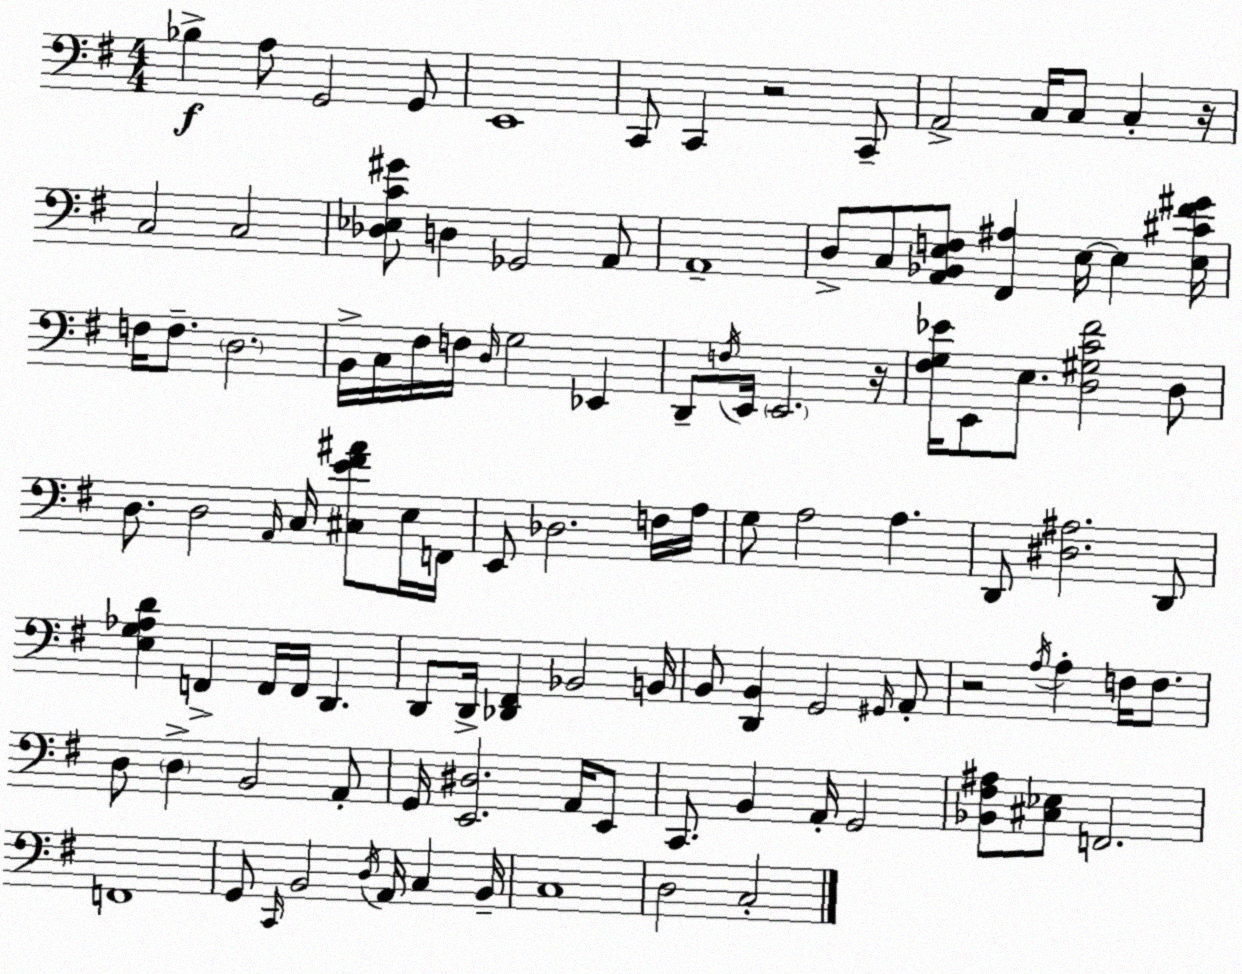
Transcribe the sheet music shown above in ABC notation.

X:1
T:
M:4/4
L:1/8
K:G clef=bass
!f!!accent!_B,2 A, G,,4 G,, | E,,8 | C,, C,,2 z4 !tenuto!C,, | !accent!A,,4 C,/2 C, .C,2 z/2 |
C,4 C,4 | [_D,_E,C^G] =D,2 _G,,4 A,, | !tenuto!A,,8 | !accent!D, C, [A,,_B,,E,=F,] [^F,,^A,]2 E,/2- E,2 [E,^C^F^G]/2 |
=F,/2 !tenuto!=F,3/2 D,6 | !accent!B,,/2 C,/2 F,/2 =F,/2 {D,/2} G,4 _E,,2 | !tenuto!D,, {/=F,/2} E,,/2 E,,6 z/2 | [F,G,_E]/2 =E,, =E,3/2 [D,^G,CF]4 D, |
D,3/2 D,4 {A,,/2} C,/2 [^C,EF^A] E,/2 =F,,/2 | E,, _D,6 =F,/2 A,/2 | G, A,4 A,3 | D,, [^D,^A,]6 =D,, |
[E,G,_A,D]2 !accent!=F,,2 =F,,/2 =F,,/2 D,,3 | D,, !accent!D,,/2 [_D,,F,,]2 _B,,4 =B,,/2 | B,, [D,,B,,]2 G,,4 {^G,,/2} .A,, | z4 {/A,/2} .A,2 =F,/2 =F,3/2 |
D, !accent!D,2 B,,4 .A,, | G,,/2 [E,,^D,]6 A,,/2 E,, | C,,3/2 B,,2 .A,,/2 G,,4 | [_B,,F,^A,] [^C,_E,] =F,,6 |
=F,,8 | G,, {C,,/2} B,,4 {/D,/2} A,,/2 C,2 !tenuto!B,,/2 | C,8 | D,4 .C,4 |]